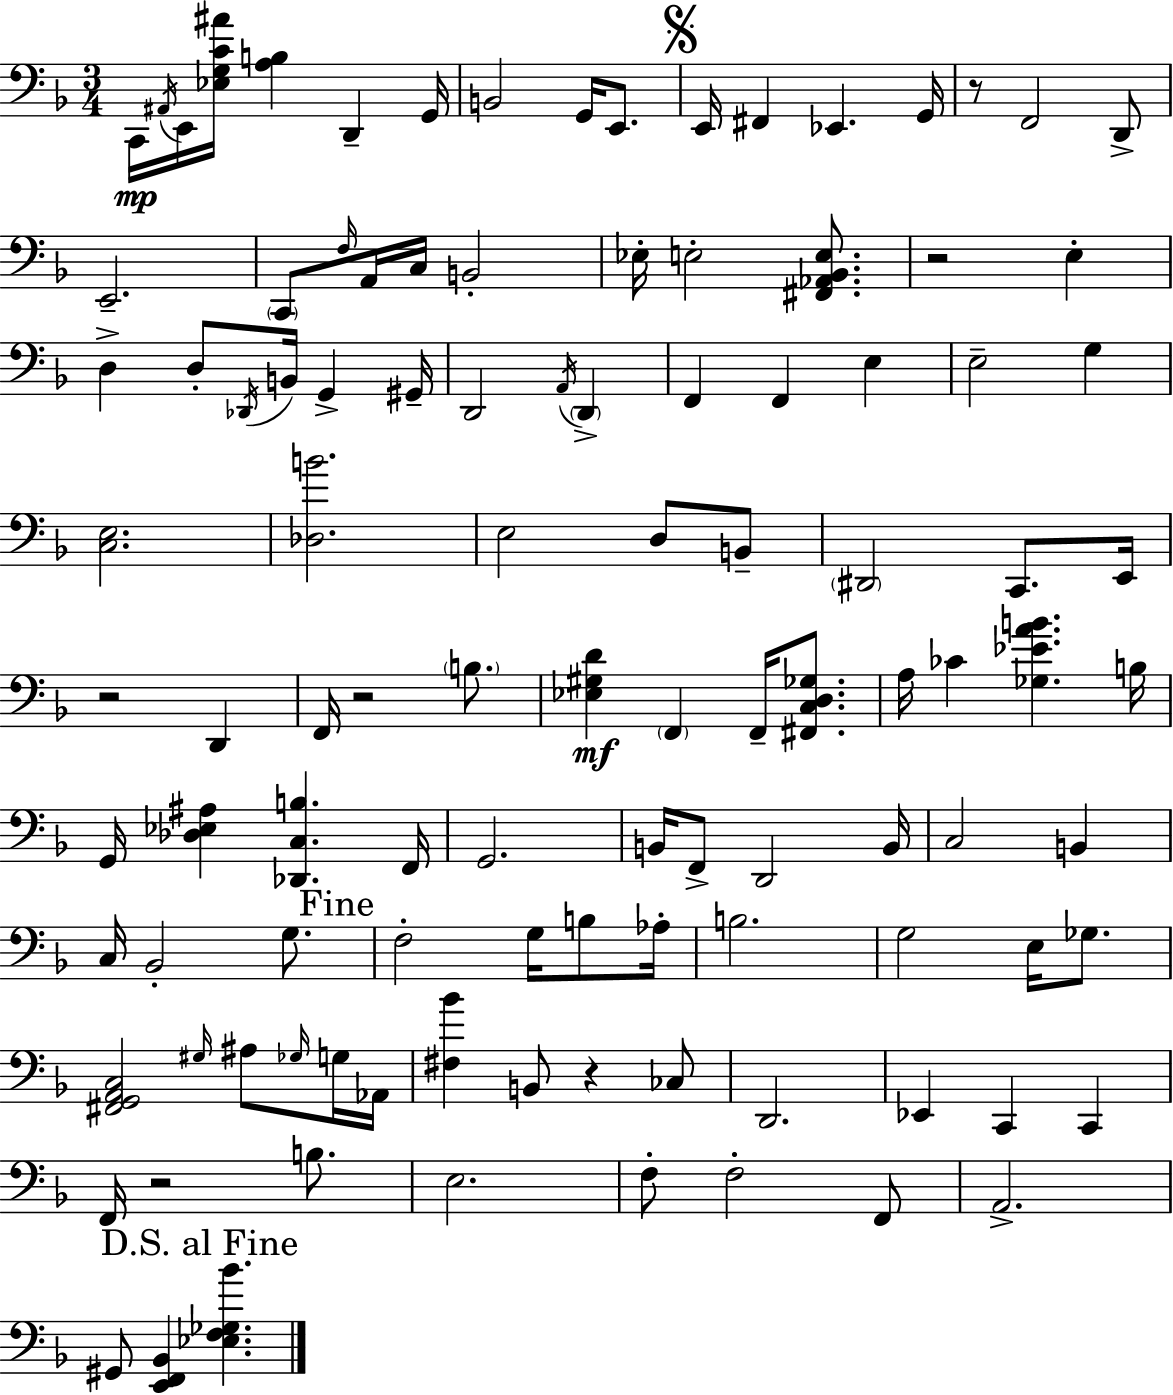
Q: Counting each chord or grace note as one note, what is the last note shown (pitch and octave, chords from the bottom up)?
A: [Eb3,F3,Gb3,Bb4]